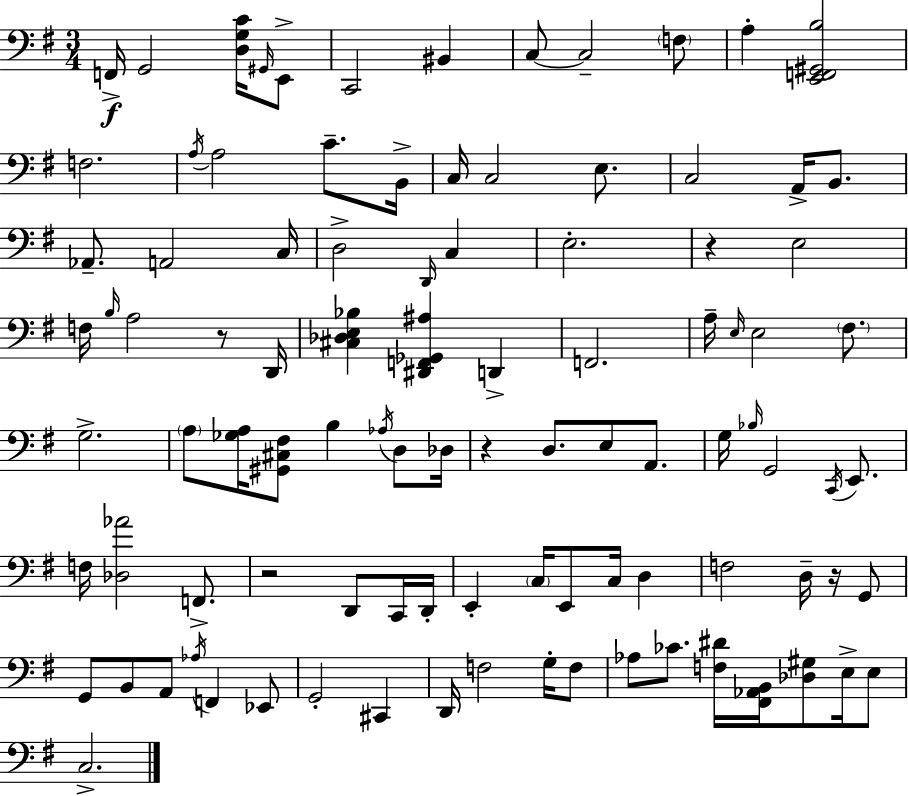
X:1
T:
M:3/4
L:1/8
K:G clef=bass
!f!!accent!=F,,/2 G,,4 [D,G,C]/2 {^G,,/2} !accent!E,, | C,,4 ^B,,2 | C,- !tenuto!C,4 =F, | .A,2 [E,,=F,,^G,,B,]4 |
=F,6 | {/A,/2} A,4 !tenuto!C3/2 !accent!B,,/2 | C,/2 C,4 E,3/2 | C,4 !accent!A,,/2 B,,3/2 |
!tenuto!_A,,3/2 =A,,4 C,/2 | !accent!D,4 {D,,/2} C,2 | .E,6 | z2 E,4 |
=F,/2 {B,/2} A,4 z D,,/2 | [^C,_D,E,_B,]2 [^D,,=F,,_G,,^A,]2 !accent!=D,,2 | =F,,6 | !tenuto!A,/2 {E,/2} E,4 F,3/2 |
!accent!G,6 | A, [_G,A,]/2 [^G,,^C,F,] B,2 {/_A,/2} D, _D,/2 | z2 D,3/2 E, A,,3/2 | G,/2 {_B,/2} G,,4 {/C,,/2} E,,3/2 |
=F,/2 [_D,_A]4 !accent!=F,,3/2 | z4 D,, C,,/2 .D,,/2 | .E,,2 C,/2 E,, C,/2 D,2 | =F,4 !tenuto!D,/2 z/2 G,, |
G,, B,, A,, {/_A,/2} =F,,2 _E,, | .G,,4 ^C,,2 | D,,/2 =F,4 .G,/2 =F, | _A, _C3/2 [=F,^D]/2 [^F,,_A,,B,,]/2 [_D,^G,] !accent!E,/2 E, |
!accent!C,6 |]